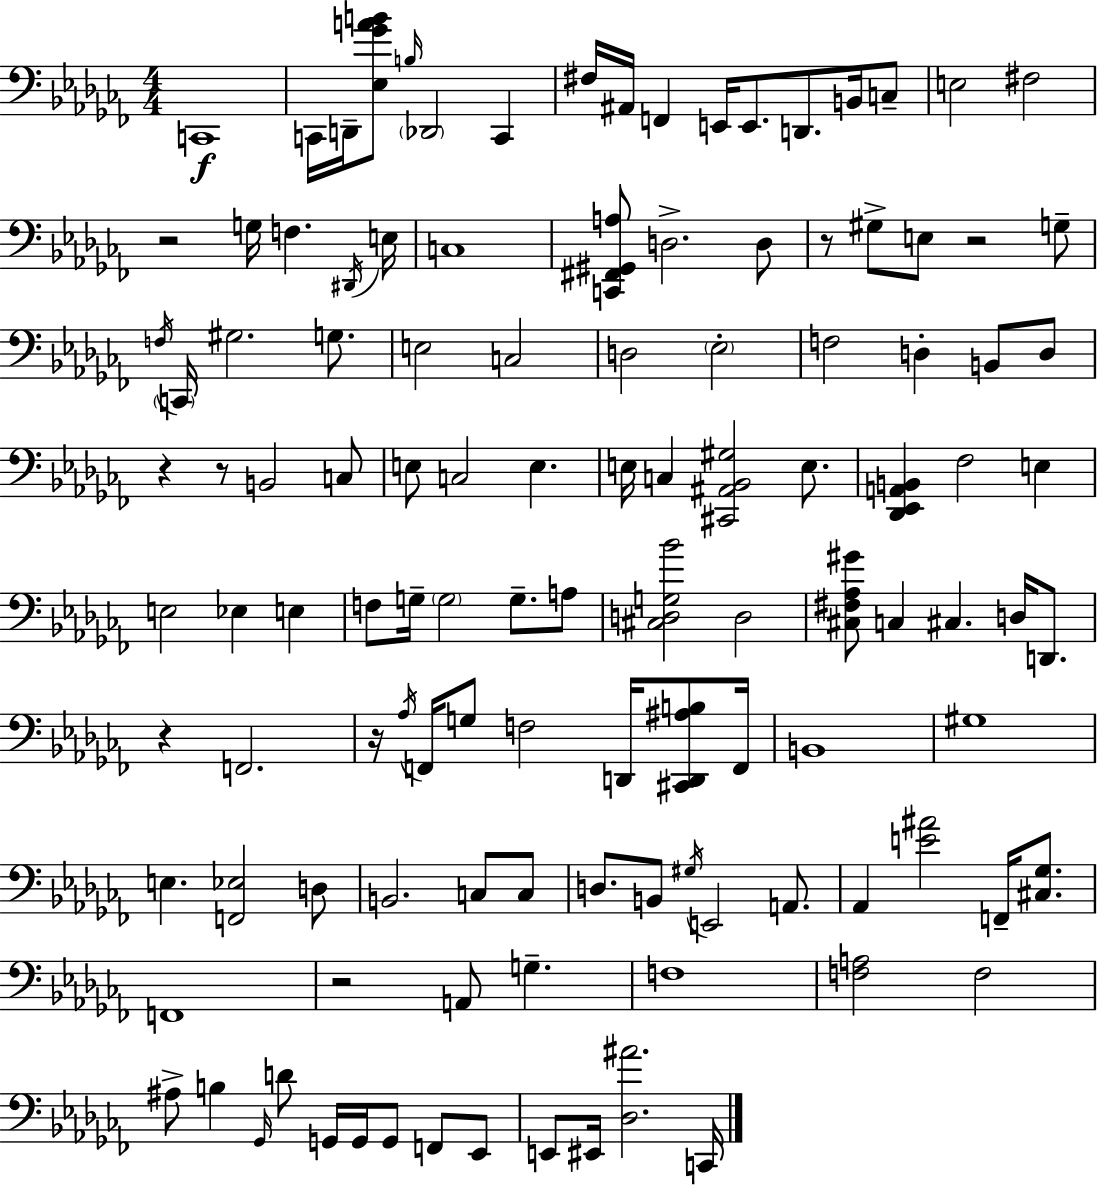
{
  \clef bass
  \numericTimeSignature
  \time 4/4
  \key aes \minor
  c,1\f | c,16 d,16-- <ees ges' a' b'>8 \grace { b16 } \parenthesize des,2 c,4 | fis16 ais,16 f,4 e,16 e,8. d,8. b,16 c8-- | e2 fis2 | \break r2 g16 f4. \acciaccatura { dis,16 } e16 | c1 | <c, fis, gis, a>8 d2.-> d8 | r8 gis8-> e8 r2 g8-- | \break \acciaccatura { f16 } \parenthesize c,16 gis2. g8. | e2 c2 | d2 \parenthesize ees2-. | f2 d4-. b,8 d8 | \break r4 r8 b,2 c8 | e8 c2 e4. | e16 c4 <cis, ais, bes, gis>2 e8. | <des, ees, a, b,>4 fes2 e4 | \break e2 ees4 e4 | f8 g16-- \parenthesize g2 g8.-- a8 | <cis d g bes'>2 d2 | <cis fis aes gis'>8 c4 cis4. d16 d,8. | \break r4 f,2. | r16 \acciaccatura { aes16 } f,16 g8 f2 d,16 <cis, d, ais b>8 f,16 | b,1 | gis1 | \break e4. <f, ees>2 d8 | b,2. c8 c8 | d8. b,8 \acciaccatura { gis16 } e,2 a,8. | aes,4 <e' ais'>2 f,16-- <cis ges>8. | \break f,1 | r2 a,8 g4.-- | f1 | <f a>2 f2 | \break ais8-> b4 \grace { ges,16 } d'8 g,16 g,16 g,8 f,8 ees,8 | e,8 eis,16 <des ais'>2. c,16 | \bar "|."
}